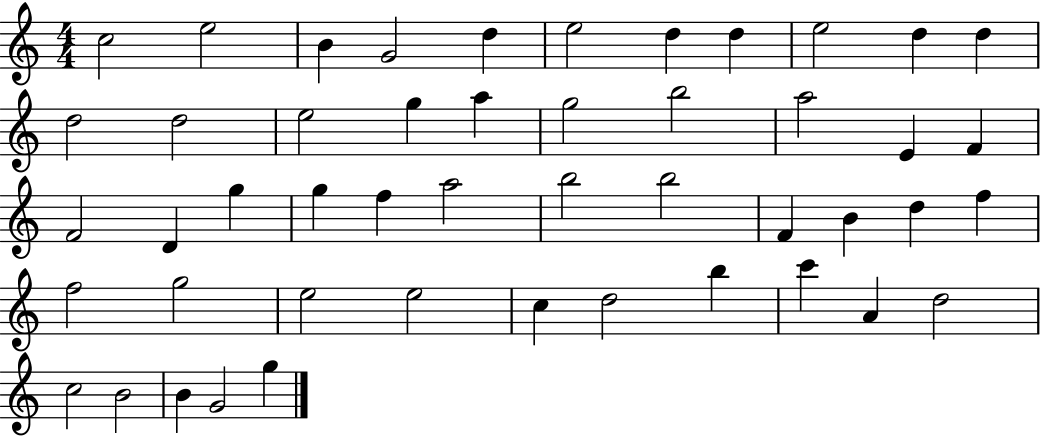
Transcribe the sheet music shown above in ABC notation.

X:1
T:
M:4/4
L:1/8
K:C
c4 e4 | B2 G4 d2 | e4 d2 d2 | e4 d2 d2 |
d4 d4 | e4 g2 a2 | g4 b4 | a4 E2 F2 |
F4 D2 g2 | g2 f2 a4 | b4 b4 | F2 B2 d2 f2 |
f4 g4 | e4 e4 | c2 d4 b2 | c'2 A2 d4 |
c4 B4 | B2 G4 g2 |]